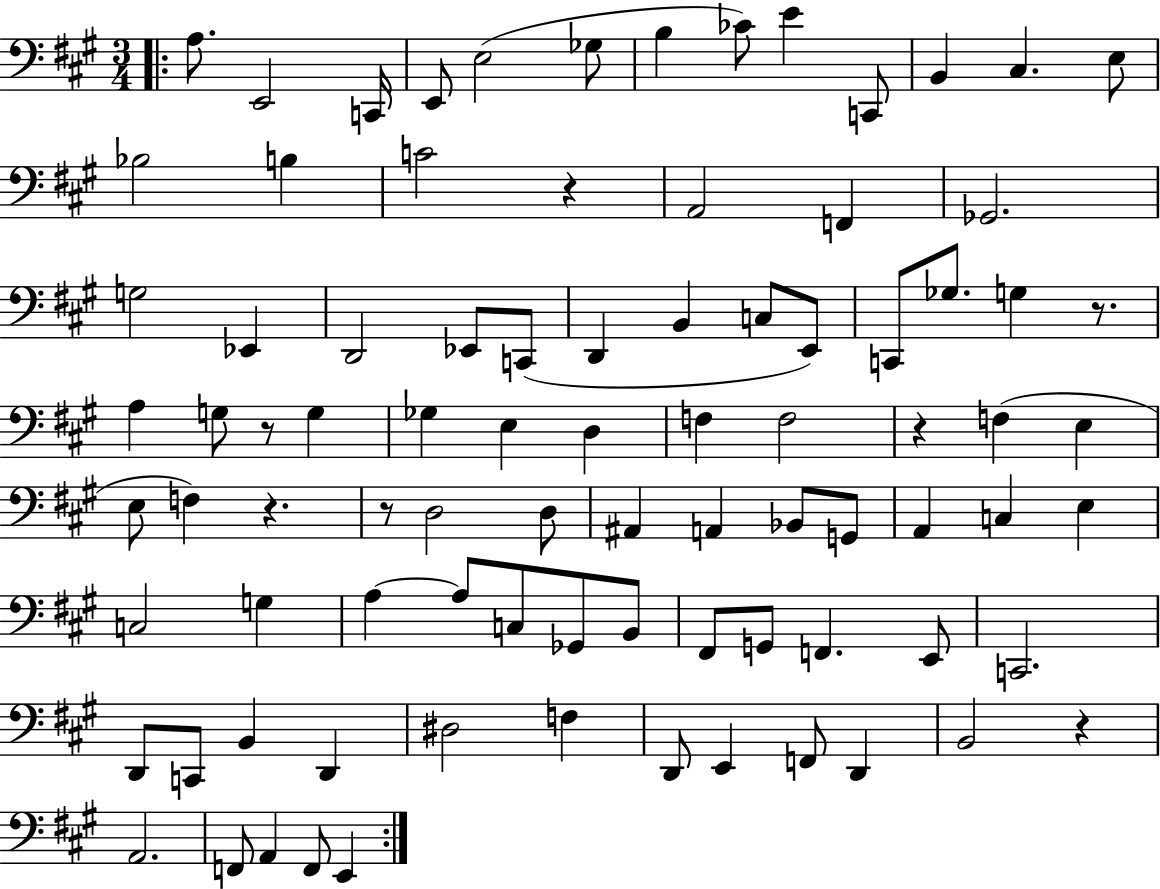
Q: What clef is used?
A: bass